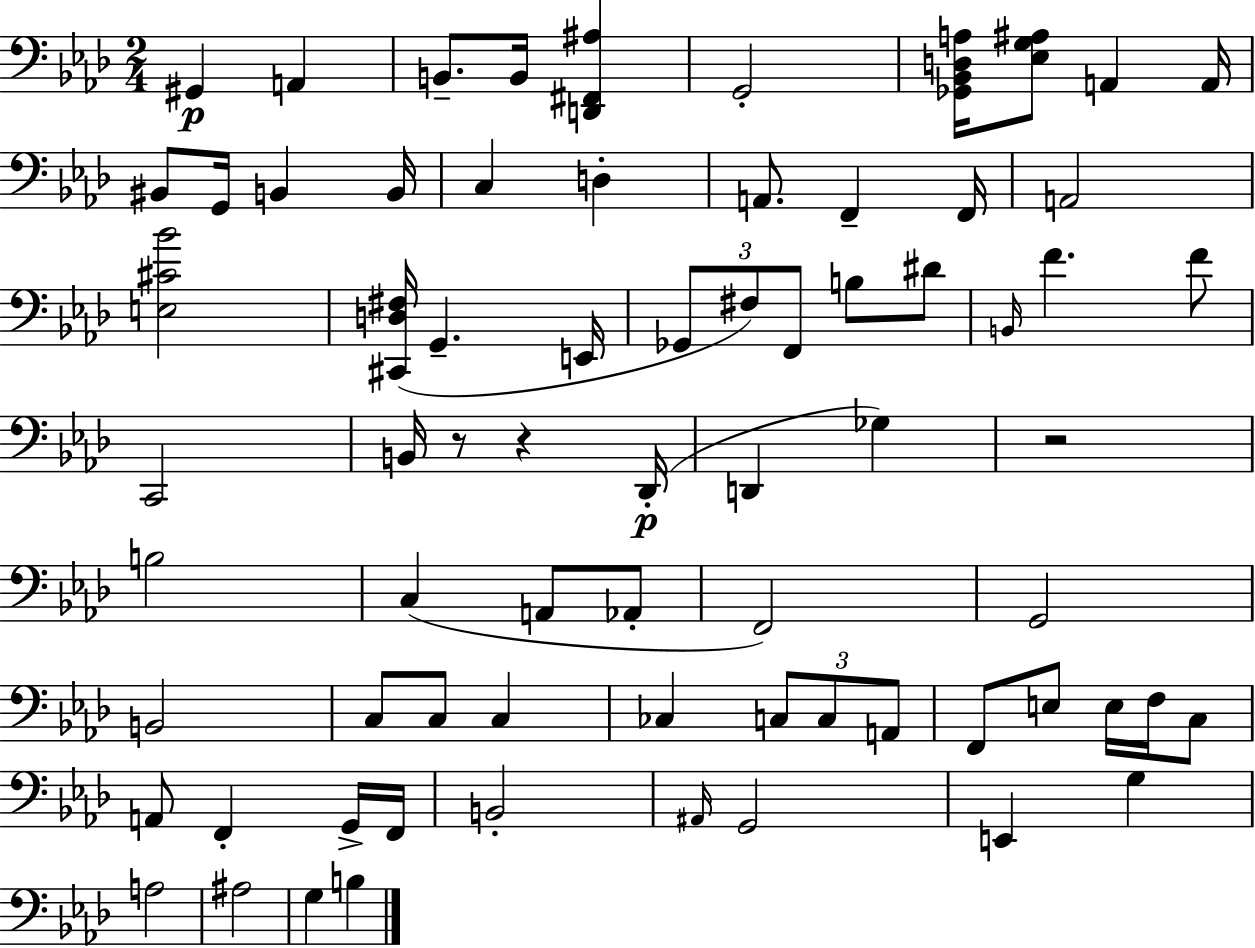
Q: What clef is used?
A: bass